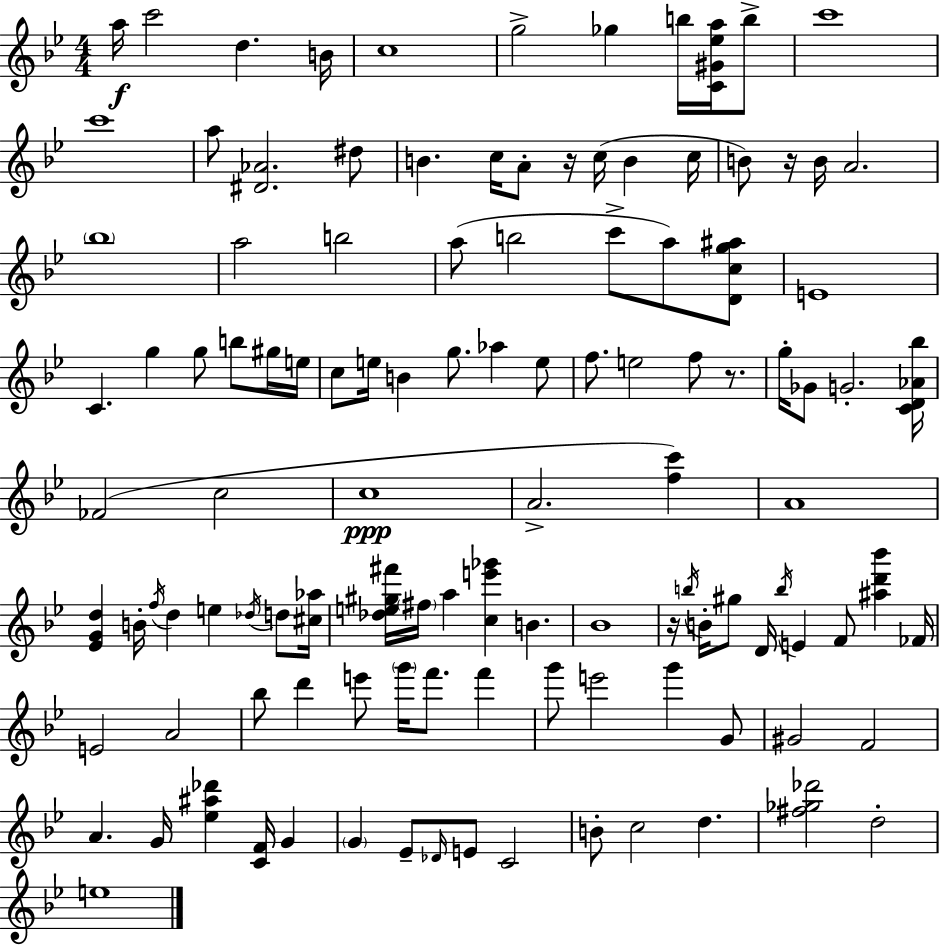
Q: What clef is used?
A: treble